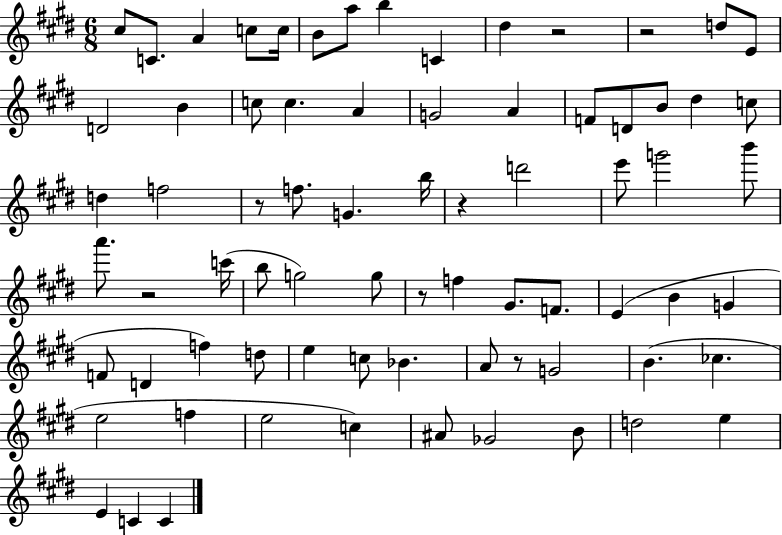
{
  \clef treble
  \numericTimeSignature
  \time 6/8
  \key e \major
  cis''8 c'8. a'4 c''8 c''16 | b'8 a''8 b''4 c'4 | dis''4 r2 | r2 d''8 e'8 | \break d'2 b'4 | c''8 c''4. a'4 | g'2 a'4 | f'8 d'8 b'8 dis''4 c''8 | \break d''4 f''2 | r8 f''8. g'4. b''16 | r4 d'''2 | e'''8 g'''2 b'''8 | \break a'''8. r2 c'''16( | b''8 g''2) g''8 | r8 f''4 gis'8. f'8. | e'4( b'4 g'4 | \break f'8 d'4 f''4) d''8 | e''4 c''8 bes'4. | a'8 r8 g'2 | b'4.( ces''4. | \break e''2 f''4 | e''2 c''4) | ais'8 ges'2 b'8 | d''2 e''4 | \break e'4 c'4 c'4 | \bar "|."
}